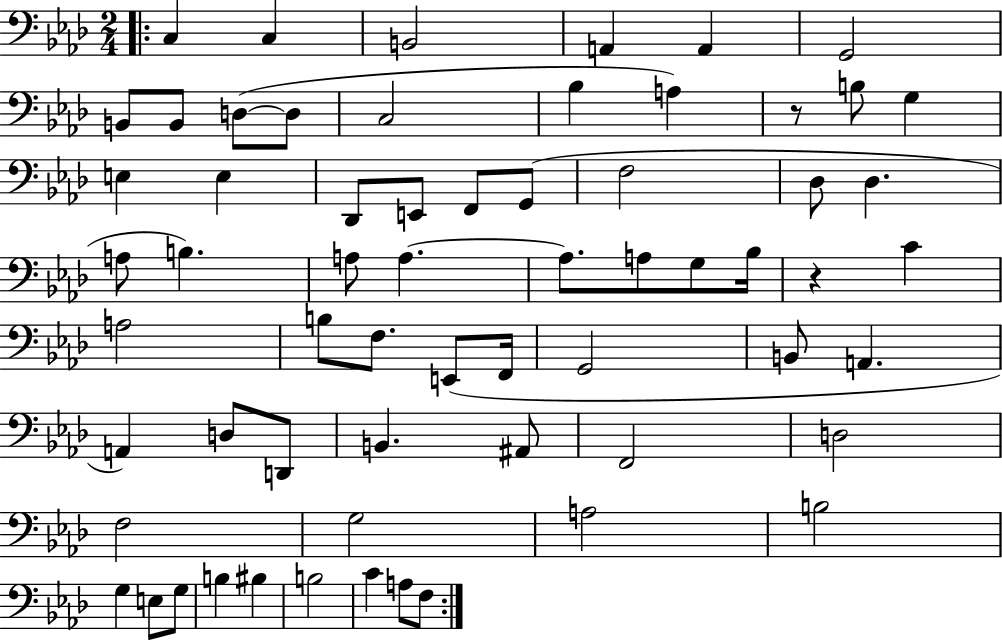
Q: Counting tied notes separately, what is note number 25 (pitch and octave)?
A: A3